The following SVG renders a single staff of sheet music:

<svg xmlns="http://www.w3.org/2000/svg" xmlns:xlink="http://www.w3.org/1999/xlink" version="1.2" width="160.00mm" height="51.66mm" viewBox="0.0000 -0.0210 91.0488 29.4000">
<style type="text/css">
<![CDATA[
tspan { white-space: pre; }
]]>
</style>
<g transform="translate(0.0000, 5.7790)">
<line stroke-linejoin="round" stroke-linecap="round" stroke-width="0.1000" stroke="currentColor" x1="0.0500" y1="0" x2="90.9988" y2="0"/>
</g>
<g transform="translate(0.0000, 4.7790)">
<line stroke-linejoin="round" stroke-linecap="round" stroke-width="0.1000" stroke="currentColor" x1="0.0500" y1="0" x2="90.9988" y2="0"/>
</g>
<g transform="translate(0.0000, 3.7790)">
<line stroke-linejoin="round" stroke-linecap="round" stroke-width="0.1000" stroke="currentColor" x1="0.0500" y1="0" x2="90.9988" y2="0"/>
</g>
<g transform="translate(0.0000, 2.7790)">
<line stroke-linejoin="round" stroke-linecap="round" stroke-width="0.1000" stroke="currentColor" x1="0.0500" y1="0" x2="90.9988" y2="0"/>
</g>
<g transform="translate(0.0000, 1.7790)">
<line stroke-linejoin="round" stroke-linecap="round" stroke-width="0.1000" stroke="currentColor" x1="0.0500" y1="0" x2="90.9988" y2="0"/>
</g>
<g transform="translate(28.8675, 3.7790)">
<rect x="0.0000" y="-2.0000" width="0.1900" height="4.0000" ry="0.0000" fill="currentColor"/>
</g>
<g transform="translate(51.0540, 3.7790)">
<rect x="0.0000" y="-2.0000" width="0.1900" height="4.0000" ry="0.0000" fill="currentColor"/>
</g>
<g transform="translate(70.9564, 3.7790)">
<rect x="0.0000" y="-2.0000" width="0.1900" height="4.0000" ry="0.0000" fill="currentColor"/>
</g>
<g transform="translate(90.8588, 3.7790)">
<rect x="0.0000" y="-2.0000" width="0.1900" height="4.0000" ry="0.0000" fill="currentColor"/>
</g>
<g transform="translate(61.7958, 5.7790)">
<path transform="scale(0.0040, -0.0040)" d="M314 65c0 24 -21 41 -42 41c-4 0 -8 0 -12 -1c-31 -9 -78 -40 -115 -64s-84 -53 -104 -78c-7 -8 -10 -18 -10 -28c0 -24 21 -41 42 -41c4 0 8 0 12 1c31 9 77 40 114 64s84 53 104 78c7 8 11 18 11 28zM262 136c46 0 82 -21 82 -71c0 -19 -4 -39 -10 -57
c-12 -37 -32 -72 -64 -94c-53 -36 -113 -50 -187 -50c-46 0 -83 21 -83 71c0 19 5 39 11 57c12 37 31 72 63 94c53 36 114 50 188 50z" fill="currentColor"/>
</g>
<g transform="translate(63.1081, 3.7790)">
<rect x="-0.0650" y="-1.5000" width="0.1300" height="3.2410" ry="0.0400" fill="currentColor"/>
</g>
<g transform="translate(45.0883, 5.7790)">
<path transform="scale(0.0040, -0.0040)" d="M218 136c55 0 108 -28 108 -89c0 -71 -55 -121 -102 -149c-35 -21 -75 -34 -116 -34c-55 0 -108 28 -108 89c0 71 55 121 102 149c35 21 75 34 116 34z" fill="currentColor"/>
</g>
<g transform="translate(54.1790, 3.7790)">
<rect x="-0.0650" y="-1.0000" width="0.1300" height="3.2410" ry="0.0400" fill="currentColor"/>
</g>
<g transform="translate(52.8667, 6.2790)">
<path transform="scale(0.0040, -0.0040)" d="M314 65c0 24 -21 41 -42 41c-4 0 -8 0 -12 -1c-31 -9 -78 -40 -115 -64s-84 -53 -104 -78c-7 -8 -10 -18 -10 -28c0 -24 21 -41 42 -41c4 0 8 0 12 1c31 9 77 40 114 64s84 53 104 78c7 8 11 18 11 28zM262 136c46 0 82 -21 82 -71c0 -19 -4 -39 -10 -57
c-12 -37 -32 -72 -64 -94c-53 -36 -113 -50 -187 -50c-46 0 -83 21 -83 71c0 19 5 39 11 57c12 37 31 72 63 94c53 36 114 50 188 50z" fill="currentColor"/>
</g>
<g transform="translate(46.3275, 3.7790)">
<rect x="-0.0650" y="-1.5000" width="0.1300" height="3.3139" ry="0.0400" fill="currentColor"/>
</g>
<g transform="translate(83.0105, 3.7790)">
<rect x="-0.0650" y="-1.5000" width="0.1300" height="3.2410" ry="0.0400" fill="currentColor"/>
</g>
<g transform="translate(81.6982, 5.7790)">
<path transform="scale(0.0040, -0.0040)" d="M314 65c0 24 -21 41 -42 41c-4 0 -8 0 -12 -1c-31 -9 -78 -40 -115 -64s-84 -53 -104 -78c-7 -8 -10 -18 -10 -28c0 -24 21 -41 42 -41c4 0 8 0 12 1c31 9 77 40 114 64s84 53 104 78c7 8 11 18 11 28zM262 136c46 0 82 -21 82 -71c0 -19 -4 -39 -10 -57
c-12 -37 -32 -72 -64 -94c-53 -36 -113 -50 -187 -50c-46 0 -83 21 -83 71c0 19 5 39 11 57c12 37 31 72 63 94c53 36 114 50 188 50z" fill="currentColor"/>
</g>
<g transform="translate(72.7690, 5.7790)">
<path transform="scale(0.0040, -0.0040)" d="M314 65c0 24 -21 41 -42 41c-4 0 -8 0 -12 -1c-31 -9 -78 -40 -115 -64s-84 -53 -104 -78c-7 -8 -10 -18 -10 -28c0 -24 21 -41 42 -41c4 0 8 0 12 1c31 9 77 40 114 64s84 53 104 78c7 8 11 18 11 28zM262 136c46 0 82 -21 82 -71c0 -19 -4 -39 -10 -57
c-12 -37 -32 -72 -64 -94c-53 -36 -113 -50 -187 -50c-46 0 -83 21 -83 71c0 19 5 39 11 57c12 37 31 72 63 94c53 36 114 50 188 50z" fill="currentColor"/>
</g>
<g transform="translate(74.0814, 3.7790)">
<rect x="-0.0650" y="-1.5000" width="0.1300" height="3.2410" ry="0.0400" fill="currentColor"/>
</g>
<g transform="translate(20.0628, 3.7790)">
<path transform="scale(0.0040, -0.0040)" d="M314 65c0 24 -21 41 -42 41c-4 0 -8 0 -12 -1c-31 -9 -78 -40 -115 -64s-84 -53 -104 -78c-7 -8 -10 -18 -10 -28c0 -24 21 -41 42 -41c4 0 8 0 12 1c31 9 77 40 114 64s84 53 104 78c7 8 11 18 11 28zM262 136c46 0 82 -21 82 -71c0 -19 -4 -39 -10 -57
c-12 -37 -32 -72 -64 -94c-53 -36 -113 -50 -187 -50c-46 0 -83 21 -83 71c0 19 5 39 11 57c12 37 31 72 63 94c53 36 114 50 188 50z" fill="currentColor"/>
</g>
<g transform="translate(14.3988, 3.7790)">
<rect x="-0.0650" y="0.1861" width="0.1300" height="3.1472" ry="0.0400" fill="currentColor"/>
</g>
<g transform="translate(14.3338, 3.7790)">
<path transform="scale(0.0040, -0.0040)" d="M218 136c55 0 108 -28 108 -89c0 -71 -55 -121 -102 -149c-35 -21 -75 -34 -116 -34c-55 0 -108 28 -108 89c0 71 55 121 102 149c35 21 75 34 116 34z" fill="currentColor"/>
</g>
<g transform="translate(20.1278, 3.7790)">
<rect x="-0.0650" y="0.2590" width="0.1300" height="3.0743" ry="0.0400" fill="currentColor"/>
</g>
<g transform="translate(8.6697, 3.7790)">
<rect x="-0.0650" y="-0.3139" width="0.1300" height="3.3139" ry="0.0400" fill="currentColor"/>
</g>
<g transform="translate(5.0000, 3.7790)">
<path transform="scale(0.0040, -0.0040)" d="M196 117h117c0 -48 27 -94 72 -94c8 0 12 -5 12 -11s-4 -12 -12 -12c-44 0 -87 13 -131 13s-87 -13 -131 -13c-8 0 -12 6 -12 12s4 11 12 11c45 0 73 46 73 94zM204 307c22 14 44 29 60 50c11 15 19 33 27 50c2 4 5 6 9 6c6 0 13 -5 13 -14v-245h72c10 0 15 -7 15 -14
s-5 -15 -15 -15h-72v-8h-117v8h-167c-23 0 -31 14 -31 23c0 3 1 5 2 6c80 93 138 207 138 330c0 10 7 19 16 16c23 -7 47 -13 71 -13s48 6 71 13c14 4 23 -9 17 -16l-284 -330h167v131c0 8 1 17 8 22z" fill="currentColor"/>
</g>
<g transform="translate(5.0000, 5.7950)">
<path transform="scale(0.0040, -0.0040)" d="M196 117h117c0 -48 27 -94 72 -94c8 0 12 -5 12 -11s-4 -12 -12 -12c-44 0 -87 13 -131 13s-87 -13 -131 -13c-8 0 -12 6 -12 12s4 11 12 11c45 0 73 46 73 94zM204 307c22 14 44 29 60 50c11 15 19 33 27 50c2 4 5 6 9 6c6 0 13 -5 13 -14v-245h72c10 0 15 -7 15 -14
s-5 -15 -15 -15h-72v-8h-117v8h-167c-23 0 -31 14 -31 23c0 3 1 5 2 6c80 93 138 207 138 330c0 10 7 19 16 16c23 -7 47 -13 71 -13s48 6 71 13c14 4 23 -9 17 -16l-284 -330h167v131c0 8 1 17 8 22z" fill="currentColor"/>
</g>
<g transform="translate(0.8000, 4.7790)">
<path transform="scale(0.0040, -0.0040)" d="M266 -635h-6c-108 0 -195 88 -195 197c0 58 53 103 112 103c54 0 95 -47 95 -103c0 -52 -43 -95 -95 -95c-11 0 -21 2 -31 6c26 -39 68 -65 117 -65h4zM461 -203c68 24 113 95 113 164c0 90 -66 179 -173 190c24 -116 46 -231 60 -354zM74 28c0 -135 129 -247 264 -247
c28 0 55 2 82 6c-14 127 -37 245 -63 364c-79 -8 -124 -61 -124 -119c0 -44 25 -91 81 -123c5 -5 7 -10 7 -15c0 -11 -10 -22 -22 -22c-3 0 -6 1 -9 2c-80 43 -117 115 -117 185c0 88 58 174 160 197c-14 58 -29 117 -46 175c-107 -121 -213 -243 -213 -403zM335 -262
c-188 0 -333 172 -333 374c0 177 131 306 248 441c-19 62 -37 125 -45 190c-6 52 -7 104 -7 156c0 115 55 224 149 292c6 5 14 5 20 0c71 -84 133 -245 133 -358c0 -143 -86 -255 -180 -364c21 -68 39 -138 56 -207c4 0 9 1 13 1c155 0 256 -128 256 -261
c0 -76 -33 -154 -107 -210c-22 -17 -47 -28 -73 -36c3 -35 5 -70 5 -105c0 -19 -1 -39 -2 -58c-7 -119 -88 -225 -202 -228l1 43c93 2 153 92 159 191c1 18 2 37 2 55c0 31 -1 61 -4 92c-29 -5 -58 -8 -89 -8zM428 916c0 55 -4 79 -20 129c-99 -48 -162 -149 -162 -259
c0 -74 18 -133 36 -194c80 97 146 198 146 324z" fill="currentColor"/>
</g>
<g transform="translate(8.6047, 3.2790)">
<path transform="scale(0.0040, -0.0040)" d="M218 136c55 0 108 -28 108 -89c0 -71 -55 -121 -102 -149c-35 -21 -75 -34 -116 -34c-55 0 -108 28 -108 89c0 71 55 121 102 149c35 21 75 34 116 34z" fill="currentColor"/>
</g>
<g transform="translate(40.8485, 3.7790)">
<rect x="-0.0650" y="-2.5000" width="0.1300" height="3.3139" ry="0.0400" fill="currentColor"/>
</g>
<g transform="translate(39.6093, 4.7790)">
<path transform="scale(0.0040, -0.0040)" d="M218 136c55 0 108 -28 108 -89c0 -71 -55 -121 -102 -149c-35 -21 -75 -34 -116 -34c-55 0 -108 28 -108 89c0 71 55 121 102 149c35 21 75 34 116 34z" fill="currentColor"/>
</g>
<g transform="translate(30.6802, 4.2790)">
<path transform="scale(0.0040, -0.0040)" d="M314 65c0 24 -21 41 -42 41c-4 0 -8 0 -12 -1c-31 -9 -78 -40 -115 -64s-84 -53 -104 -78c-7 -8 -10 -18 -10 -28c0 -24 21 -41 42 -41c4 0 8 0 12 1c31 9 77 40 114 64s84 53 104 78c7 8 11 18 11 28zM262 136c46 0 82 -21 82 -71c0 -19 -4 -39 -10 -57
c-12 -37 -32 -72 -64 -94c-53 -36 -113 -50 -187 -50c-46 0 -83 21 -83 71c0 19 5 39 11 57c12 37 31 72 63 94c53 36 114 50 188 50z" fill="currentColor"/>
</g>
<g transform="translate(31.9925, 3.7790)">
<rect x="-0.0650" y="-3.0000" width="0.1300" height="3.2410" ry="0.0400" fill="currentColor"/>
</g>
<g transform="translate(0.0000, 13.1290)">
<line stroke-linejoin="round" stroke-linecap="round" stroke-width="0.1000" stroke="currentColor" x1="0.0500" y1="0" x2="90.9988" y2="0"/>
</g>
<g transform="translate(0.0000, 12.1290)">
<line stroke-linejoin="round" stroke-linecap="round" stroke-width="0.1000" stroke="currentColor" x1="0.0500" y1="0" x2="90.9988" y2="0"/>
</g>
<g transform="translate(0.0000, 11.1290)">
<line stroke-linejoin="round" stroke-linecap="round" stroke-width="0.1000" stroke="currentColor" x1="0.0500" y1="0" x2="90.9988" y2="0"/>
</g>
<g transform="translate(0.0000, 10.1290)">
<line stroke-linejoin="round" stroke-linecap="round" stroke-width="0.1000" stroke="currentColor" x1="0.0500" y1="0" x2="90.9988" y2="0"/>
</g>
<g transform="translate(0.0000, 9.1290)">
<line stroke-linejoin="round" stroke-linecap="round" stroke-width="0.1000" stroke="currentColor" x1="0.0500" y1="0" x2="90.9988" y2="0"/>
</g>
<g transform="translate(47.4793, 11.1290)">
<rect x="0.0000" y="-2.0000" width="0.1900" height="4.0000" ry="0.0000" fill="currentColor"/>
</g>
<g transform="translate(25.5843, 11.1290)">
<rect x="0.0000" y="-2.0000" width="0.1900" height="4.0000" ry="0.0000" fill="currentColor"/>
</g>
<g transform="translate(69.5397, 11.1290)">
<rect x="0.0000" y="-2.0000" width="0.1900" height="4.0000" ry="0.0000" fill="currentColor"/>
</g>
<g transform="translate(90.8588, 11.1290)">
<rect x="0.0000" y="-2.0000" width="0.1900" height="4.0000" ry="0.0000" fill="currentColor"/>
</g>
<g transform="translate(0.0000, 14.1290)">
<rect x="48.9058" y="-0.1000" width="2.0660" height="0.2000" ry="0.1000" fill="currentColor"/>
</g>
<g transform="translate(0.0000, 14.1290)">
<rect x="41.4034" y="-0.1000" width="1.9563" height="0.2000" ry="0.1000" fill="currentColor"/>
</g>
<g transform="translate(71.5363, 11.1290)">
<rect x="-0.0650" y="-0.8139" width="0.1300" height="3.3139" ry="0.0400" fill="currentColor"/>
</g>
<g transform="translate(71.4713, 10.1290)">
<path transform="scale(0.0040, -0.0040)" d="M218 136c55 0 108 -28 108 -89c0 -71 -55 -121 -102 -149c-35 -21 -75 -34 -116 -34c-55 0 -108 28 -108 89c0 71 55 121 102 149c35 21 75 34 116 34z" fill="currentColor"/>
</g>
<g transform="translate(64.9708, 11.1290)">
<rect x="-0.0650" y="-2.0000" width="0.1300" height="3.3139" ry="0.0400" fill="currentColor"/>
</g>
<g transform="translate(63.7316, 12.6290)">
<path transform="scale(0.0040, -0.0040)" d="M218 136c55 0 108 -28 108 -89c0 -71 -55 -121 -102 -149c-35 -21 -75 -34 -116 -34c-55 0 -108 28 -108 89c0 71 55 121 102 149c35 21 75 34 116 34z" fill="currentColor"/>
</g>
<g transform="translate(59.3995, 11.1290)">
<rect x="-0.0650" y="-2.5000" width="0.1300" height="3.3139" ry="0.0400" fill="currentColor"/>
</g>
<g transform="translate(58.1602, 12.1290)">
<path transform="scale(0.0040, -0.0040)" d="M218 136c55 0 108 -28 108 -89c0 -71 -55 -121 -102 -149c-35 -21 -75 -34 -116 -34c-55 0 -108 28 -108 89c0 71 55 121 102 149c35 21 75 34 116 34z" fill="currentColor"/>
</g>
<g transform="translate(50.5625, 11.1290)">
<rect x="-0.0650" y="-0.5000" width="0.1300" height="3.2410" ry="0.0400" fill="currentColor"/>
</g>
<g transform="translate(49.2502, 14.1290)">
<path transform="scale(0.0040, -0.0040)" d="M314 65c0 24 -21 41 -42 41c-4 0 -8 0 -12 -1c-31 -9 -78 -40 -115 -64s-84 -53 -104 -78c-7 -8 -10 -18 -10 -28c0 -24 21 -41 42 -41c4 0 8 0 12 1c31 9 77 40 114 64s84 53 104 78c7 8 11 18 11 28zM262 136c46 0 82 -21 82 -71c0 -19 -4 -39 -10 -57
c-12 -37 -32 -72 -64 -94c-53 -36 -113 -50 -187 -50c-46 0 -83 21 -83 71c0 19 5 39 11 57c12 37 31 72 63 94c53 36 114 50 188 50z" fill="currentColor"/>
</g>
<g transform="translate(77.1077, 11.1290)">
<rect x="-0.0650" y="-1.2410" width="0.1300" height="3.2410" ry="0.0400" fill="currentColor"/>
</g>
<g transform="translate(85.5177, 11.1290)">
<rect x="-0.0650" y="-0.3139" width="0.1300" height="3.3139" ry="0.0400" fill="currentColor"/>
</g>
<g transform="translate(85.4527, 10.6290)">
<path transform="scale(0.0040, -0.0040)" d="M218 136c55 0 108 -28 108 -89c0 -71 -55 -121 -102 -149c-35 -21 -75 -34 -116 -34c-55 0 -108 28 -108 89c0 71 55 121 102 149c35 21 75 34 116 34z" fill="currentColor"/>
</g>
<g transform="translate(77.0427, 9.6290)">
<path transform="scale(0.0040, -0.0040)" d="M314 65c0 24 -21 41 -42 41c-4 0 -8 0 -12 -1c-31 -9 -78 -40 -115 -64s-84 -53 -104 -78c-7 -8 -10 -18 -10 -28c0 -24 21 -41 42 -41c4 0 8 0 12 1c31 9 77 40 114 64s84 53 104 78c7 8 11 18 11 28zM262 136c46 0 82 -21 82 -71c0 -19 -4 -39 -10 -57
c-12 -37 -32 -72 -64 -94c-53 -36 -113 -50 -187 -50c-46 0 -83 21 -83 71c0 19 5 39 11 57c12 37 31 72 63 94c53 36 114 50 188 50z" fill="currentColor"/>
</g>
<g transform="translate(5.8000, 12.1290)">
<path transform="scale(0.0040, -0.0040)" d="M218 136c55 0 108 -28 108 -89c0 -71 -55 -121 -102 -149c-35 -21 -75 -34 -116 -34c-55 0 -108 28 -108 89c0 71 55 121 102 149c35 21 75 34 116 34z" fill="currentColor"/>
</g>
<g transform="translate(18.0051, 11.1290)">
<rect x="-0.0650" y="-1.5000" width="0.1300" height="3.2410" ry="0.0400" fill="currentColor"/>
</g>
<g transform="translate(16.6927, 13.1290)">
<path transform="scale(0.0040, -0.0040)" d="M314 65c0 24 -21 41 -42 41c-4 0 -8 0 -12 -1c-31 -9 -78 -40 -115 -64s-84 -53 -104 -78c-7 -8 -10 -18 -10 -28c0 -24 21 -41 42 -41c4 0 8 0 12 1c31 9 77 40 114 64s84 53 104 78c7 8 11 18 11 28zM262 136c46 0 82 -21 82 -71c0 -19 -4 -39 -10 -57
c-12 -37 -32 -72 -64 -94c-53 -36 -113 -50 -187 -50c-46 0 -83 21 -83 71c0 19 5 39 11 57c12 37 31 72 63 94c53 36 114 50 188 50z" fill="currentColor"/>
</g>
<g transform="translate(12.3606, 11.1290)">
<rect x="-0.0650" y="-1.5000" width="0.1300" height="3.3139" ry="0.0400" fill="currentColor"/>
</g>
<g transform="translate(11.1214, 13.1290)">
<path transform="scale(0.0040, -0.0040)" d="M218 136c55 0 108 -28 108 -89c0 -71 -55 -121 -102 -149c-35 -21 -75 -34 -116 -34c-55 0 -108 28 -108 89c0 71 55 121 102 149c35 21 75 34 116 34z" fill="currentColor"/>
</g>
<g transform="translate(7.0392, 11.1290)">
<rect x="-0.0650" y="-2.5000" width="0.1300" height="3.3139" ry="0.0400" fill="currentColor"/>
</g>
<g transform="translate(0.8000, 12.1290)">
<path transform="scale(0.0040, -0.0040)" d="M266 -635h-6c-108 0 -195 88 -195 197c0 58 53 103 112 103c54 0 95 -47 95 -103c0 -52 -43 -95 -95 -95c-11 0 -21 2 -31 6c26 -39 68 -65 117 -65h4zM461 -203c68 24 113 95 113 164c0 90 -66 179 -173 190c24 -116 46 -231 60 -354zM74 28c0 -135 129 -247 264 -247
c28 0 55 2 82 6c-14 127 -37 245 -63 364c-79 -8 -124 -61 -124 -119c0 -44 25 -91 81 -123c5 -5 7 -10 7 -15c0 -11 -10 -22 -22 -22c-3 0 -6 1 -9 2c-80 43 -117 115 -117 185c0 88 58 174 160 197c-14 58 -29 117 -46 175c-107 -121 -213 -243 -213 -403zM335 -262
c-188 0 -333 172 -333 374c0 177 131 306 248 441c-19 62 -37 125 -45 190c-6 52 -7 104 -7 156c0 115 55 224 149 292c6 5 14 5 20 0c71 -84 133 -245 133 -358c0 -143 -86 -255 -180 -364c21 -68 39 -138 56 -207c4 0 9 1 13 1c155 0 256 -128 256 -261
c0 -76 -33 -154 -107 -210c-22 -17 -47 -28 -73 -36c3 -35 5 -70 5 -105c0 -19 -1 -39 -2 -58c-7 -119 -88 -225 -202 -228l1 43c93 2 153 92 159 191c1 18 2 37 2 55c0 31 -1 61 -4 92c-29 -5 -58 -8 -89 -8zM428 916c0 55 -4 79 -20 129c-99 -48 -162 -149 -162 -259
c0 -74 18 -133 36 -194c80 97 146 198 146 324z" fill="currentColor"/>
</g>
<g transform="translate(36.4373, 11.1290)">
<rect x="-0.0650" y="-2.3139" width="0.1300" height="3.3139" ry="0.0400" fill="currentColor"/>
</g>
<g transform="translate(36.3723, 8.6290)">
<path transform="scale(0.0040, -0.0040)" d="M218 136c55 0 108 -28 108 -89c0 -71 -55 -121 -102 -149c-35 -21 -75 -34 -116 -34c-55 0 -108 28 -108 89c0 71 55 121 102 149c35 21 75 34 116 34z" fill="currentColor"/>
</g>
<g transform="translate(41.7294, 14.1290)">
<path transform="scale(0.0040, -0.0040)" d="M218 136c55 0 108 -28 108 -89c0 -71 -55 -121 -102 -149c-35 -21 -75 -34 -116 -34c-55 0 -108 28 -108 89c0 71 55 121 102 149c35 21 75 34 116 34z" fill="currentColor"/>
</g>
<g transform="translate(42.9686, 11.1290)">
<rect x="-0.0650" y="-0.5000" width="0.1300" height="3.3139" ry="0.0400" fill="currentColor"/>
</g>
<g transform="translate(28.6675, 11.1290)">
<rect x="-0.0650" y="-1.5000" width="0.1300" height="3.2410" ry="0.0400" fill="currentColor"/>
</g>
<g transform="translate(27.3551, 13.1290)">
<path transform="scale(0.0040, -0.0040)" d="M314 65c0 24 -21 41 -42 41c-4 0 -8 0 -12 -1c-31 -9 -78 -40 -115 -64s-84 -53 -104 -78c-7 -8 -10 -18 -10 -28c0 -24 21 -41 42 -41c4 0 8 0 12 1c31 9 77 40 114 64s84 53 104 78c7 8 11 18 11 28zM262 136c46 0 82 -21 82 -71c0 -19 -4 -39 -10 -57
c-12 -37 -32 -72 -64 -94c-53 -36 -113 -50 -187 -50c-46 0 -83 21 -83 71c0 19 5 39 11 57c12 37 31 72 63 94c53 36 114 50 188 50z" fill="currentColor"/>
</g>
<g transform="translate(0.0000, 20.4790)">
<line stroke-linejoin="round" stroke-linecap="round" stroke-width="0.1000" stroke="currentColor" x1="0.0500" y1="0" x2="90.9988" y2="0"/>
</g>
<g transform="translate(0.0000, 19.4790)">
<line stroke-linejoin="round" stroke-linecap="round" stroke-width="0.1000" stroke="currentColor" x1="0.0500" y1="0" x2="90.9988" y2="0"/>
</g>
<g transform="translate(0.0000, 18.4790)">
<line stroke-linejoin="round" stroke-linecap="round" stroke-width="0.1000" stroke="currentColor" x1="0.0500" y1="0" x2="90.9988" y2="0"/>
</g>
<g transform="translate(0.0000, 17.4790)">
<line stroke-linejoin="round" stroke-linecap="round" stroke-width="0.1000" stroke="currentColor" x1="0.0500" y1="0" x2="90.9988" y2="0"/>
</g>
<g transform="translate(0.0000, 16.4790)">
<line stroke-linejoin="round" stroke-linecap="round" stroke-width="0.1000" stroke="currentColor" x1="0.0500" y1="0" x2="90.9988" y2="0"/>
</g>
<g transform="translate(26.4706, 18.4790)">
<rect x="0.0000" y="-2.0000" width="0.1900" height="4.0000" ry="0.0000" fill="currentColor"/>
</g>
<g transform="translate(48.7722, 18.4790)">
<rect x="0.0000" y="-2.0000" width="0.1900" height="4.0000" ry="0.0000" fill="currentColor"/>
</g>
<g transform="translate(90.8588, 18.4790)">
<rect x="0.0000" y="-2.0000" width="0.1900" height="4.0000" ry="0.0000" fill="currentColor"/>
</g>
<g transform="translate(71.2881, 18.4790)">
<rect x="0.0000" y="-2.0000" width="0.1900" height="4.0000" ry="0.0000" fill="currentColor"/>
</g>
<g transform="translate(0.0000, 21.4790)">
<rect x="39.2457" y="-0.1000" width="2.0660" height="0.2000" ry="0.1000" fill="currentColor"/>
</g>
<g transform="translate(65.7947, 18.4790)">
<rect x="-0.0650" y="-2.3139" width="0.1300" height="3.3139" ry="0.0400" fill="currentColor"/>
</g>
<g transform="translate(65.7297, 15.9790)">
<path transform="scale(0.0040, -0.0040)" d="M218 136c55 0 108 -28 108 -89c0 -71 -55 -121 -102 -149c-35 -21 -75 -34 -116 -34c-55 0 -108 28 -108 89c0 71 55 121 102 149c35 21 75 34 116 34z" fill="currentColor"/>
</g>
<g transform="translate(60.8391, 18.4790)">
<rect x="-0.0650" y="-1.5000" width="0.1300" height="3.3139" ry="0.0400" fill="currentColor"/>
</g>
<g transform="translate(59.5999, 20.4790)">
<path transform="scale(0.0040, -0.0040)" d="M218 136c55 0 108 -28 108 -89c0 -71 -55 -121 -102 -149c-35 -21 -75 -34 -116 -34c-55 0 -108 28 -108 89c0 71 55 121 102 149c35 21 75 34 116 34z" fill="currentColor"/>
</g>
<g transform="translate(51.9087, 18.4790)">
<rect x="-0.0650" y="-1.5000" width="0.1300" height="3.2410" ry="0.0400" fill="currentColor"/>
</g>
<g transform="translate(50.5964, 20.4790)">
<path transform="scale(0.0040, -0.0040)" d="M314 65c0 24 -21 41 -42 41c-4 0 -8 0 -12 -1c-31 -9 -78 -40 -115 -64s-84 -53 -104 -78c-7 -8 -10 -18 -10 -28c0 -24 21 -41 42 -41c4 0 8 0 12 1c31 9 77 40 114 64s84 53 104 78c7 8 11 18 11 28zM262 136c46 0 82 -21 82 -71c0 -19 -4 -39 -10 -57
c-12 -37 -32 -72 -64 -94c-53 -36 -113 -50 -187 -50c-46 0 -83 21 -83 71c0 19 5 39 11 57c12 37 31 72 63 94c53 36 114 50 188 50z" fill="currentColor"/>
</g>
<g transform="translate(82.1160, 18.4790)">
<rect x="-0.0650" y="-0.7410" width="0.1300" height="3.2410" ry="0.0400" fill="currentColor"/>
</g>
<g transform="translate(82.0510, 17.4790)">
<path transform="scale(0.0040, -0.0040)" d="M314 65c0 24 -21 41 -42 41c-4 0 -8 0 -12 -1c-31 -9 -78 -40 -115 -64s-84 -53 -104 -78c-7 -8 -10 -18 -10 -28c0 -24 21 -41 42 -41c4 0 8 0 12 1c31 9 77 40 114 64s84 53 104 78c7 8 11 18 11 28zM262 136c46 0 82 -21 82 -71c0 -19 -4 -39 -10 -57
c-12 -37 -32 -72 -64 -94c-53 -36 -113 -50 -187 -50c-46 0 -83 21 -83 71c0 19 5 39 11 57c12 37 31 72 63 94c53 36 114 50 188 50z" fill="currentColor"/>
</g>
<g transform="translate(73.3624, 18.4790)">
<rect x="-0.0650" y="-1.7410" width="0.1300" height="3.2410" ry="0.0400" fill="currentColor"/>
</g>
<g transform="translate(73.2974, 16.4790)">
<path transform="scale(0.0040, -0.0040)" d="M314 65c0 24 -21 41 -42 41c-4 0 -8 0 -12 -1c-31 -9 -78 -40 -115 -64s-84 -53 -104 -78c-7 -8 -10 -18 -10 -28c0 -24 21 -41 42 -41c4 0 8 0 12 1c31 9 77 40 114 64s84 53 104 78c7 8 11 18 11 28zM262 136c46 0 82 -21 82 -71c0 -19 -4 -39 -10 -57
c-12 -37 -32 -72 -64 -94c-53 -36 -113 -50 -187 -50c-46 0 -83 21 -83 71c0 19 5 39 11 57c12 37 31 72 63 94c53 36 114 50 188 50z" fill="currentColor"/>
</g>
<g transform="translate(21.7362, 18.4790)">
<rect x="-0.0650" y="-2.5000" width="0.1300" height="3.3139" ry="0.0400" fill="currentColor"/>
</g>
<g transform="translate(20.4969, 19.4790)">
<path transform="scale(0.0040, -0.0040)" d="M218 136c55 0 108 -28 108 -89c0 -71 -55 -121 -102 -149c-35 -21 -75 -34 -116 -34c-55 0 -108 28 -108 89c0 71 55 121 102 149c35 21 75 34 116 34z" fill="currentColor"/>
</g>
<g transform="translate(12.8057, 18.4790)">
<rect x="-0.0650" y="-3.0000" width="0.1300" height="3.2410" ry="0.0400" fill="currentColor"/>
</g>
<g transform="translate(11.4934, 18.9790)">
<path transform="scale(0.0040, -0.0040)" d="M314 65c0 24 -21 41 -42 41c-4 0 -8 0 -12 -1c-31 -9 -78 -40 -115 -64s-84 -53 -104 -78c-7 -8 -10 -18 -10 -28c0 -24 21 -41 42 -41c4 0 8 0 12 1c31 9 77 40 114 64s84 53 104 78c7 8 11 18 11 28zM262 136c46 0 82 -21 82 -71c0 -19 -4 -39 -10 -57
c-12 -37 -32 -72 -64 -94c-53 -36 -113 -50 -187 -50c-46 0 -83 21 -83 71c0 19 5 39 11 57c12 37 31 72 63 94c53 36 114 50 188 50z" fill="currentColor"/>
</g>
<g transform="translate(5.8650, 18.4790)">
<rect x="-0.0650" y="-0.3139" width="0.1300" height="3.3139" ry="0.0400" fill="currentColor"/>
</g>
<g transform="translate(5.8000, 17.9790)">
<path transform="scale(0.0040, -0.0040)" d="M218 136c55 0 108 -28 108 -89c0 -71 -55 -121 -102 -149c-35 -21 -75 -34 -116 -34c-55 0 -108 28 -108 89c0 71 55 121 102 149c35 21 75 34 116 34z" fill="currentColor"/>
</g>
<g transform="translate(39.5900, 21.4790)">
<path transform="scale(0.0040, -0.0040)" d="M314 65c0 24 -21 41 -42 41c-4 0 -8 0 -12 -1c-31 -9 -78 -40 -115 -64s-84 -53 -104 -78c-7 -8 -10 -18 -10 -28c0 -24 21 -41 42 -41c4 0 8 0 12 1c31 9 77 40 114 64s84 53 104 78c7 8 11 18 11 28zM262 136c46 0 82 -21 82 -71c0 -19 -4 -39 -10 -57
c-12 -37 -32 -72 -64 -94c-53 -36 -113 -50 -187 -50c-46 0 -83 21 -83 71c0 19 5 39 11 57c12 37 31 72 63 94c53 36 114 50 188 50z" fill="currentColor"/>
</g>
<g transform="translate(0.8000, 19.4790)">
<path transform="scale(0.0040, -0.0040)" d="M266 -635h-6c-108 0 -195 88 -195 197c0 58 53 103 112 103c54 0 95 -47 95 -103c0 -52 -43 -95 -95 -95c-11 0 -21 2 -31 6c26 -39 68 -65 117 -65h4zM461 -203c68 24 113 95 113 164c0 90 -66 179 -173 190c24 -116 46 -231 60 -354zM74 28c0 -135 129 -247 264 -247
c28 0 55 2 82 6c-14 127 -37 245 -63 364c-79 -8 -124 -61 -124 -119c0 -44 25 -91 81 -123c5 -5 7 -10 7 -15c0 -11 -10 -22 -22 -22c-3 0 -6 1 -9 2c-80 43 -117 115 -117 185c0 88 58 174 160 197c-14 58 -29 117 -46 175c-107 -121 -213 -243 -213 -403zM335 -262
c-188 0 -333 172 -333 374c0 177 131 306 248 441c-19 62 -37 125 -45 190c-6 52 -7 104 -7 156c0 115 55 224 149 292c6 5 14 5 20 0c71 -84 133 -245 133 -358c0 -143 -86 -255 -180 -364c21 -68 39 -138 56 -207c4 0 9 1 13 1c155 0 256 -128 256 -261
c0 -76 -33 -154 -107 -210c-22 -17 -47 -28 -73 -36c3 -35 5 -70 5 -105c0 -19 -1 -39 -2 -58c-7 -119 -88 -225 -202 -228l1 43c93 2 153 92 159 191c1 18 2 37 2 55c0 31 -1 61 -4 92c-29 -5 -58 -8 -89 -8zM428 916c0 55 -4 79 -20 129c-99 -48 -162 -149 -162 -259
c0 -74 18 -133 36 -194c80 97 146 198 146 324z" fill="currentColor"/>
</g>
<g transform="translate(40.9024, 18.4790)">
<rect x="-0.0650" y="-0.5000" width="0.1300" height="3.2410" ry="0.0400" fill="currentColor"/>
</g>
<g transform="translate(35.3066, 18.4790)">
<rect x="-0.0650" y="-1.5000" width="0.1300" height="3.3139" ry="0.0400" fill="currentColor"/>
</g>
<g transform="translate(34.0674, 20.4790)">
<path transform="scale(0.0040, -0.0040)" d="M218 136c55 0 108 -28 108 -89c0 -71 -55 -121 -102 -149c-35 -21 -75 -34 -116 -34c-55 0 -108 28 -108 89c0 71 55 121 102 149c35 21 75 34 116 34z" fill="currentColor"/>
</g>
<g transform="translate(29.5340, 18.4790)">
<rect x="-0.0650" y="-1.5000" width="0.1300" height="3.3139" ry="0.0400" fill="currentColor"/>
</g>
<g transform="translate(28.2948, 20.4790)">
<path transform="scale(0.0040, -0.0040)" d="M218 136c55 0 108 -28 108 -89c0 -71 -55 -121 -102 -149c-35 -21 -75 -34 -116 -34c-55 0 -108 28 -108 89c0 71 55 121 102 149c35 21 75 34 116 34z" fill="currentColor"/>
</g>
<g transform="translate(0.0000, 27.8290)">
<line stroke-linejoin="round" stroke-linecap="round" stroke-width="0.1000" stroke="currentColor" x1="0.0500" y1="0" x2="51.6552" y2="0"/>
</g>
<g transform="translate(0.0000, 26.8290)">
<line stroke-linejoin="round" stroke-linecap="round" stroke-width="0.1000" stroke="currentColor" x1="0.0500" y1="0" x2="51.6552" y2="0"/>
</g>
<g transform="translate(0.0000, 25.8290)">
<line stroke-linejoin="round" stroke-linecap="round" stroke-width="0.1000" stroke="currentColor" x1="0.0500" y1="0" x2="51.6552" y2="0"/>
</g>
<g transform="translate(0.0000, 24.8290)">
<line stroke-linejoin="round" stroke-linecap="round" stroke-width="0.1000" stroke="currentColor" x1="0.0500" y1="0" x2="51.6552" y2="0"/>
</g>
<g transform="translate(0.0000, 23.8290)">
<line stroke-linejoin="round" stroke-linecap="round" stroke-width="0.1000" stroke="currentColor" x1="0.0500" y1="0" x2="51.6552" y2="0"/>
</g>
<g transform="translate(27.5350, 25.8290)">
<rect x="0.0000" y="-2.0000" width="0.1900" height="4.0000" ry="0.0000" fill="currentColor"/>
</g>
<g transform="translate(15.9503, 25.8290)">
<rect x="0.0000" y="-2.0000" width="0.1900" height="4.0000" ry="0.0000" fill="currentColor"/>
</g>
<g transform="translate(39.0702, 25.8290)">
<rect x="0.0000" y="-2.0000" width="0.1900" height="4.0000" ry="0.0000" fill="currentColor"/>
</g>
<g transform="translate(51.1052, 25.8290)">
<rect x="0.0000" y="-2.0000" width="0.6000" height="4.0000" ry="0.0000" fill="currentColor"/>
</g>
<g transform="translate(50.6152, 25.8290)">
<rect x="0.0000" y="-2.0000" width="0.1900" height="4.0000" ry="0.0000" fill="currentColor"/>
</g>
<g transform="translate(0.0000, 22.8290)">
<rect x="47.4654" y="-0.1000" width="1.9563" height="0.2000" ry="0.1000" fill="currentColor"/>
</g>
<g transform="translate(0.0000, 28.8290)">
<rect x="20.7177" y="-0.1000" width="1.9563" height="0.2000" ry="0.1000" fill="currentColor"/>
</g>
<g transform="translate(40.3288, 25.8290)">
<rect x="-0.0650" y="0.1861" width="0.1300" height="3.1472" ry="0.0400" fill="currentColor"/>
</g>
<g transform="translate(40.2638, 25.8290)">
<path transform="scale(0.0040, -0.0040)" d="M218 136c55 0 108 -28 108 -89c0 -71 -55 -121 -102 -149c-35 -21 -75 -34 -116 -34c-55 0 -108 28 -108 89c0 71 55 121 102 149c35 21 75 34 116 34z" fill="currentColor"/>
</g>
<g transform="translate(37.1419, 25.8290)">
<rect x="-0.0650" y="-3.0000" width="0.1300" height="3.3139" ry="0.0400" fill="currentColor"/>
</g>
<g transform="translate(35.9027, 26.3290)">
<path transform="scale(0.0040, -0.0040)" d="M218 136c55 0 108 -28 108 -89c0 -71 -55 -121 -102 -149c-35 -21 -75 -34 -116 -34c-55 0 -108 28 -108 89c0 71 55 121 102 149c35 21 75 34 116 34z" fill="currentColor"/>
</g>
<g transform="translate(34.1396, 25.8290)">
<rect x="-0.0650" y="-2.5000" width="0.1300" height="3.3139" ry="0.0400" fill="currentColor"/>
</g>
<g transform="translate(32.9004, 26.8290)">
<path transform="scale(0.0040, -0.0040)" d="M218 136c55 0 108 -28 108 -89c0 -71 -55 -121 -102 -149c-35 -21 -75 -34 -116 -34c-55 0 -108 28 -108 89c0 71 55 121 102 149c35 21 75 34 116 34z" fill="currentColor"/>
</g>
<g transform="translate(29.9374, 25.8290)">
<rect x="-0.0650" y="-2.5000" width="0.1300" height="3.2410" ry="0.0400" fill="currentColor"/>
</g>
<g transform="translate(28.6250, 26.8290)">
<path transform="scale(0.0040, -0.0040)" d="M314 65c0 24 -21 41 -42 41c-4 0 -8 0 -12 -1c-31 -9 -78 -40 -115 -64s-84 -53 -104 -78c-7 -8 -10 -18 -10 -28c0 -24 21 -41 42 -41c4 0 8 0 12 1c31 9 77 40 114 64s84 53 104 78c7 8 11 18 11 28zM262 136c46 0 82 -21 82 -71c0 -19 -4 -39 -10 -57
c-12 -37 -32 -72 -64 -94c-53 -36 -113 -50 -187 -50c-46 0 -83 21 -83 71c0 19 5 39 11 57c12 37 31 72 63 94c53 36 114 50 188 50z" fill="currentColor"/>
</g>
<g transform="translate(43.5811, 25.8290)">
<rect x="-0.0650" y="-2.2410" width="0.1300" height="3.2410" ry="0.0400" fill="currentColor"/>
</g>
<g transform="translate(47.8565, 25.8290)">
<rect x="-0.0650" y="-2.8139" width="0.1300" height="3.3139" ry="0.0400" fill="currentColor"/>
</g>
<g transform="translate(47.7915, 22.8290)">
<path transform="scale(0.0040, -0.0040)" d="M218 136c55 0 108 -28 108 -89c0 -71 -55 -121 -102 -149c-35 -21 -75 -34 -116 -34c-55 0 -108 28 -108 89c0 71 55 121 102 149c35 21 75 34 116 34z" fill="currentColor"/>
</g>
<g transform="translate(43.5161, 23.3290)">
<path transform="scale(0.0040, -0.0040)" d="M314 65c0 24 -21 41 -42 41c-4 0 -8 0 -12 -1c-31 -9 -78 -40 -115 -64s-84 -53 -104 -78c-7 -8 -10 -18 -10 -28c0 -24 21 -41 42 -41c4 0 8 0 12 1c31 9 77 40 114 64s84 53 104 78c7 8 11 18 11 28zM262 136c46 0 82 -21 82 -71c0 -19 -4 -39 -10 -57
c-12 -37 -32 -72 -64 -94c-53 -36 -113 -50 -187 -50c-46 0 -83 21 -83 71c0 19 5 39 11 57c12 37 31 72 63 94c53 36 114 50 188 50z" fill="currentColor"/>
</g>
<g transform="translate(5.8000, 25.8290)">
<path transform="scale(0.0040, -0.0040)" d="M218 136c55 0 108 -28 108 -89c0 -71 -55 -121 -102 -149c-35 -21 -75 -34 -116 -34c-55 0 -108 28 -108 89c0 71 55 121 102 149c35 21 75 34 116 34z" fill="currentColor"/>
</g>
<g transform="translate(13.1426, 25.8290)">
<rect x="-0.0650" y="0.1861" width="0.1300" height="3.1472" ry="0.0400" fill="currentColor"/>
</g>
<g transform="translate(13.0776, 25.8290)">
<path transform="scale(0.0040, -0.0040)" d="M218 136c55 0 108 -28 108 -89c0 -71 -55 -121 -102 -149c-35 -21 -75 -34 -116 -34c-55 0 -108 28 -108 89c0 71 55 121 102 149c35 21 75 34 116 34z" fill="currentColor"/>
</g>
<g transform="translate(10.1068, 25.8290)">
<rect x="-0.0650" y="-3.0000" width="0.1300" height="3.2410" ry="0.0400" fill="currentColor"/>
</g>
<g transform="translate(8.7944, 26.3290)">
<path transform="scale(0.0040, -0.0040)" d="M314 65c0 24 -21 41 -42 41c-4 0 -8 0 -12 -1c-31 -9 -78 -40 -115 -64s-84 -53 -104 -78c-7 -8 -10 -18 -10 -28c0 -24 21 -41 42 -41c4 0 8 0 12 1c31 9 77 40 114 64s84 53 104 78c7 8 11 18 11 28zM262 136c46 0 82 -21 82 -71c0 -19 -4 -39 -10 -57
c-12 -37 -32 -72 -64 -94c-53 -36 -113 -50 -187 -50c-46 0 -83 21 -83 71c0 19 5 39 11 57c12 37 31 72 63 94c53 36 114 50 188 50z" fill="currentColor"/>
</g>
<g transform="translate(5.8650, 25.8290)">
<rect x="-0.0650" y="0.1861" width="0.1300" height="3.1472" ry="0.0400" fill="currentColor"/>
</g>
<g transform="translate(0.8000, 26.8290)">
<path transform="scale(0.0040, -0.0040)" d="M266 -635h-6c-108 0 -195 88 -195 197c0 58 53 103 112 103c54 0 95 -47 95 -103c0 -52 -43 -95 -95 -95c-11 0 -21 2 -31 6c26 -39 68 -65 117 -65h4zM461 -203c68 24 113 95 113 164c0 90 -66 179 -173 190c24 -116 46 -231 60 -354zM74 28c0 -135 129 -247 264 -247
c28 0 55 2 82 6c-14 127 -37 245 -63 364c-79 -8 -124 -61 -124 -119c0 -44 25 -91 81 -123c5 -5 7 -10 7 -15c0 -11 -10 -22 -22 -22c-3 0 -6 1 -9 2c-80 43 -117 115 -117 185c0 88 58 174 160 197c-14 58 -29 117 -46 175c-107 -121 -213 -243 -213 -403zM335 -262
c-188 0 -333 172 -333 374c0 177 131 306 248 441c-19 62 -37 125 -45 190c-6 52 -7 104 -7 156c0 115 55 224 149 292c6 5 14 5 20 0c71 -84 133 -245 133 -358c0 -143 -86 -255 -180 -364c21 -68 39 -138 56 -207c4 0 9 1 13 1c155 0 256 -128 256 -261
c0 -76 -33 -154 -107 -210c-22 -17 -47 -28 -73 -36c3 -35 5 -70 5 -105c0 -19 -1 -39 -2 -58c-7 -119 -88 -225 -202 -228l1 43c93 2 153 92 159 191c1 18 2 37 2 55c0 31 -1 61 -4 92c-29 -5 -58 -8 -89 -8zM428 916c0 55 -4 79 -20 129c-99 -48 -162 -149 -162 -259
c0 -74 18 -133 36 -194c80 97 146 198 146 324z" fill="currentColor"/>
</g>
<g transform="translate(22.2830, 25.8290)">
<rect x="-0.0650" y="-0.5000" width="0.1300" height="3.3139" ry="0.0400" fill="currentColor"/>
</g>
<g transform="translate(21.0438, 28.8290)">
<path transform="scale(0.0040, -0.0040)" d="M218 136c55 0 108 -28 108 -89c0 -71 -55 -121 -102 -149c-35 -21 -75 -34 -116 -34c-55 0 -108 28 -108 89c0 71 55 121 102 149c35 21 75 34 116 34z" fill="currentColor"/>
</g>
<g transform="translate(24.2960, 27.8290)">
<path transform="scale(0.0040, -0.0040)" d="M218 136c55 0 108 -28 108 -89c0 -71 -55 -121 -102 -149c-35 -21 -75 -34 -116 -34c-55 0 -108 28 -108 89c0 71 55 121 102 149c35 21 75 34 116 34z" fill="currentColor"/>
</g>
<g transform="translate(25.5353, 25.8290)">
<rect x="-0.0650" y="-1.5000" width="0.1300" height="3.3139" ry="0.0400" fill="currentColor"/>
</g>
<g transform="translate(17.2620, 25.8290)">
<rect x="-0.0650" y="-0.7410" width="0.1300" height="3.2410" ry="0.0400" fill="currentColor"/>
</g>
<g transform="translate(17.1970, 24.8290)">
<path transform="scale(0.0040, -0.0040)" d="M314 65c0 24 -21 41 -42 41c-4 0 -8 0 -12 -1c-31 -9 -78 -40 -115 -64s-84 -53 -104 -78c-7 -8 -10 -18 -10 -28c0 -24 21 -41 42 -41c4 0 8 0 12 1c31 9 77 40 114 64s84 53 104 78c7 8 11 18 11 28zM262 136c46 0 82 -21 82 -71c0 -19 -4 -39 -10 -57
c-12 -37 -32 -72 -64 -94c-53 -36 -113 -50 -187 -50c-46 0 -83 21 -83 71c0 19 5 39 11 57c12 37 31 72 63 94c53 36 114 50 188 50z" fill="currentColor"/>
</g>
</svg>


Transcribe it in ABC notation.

X:1
T:
M:4/4
L:1/8
K:C
c2 B2 B4 | A4 G2 E2 | D4 E4 | E4 E4 |
G2 E2 E4 | E4 g2 C2 | C4 G2 F2 | d2 e4 c2 |
c2 A4 G2 | E2 E2 C4 | E4 E2 g2 | f4 d4 |
B2 A4 B2 | d4 C2 E2 | G4 G2 A2 | B2 g4 a2 |]